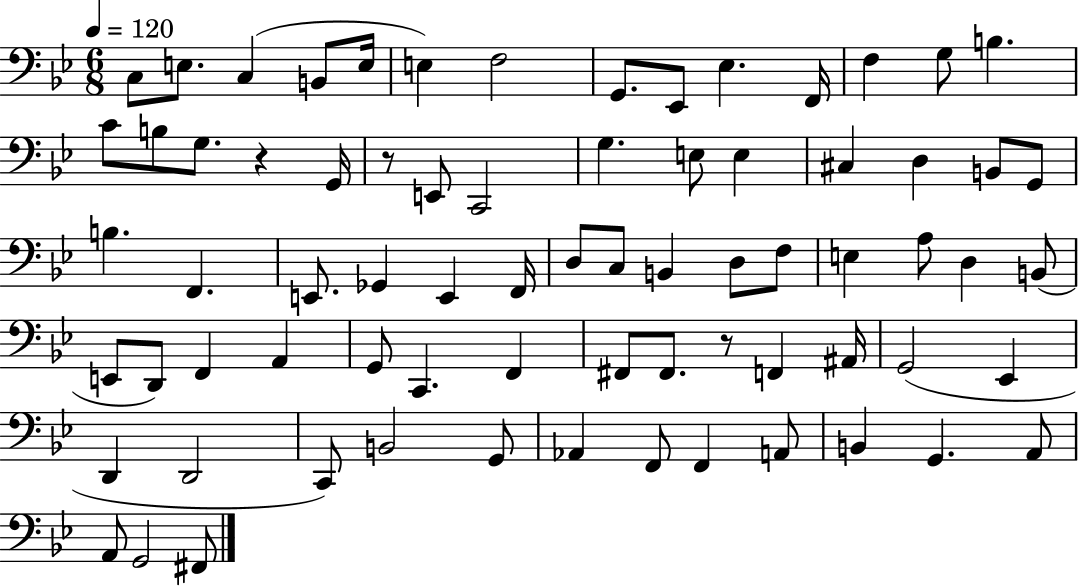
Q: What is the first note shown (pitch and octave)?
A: C3